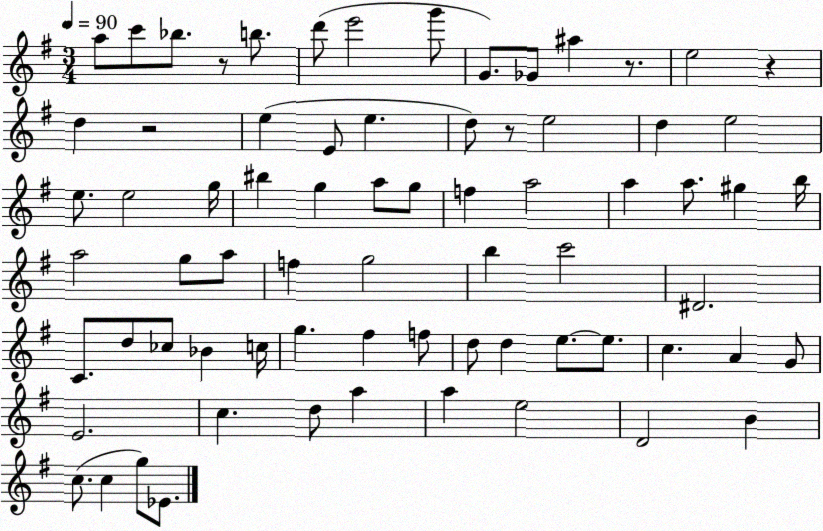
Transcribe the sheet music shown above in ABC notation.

X:1
T:
M:3/4
L:1/8
Q:1/4=90
K:G
a c' _b3/2 z =b3/2 | (d' e'4 g' | G3/2) _G ^a2 z3/2 | e4 z2 |
d2 z4 | (e2 E e3 | d) z e4 | d2 e4 |
e3/2 e4 g/2 | ^b2 g2 a g | =f2 a4 | a2 a3/2 ^g2 b/2 |
a4 g a | =f2 g4 | b2 c'4 | ^D6 |
C3/2 d _c _B2 =c/2 | g3 f2 =f | d d2 e3/2- e3/2 | c3 A2 G |
E6 | c3 d a2 | a2 e4 | D4 B2 |
(c3/2 c2 g) _E3/2 |]